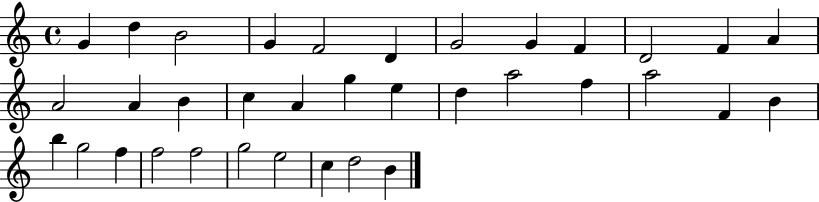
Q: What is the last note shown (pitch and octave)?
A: B4